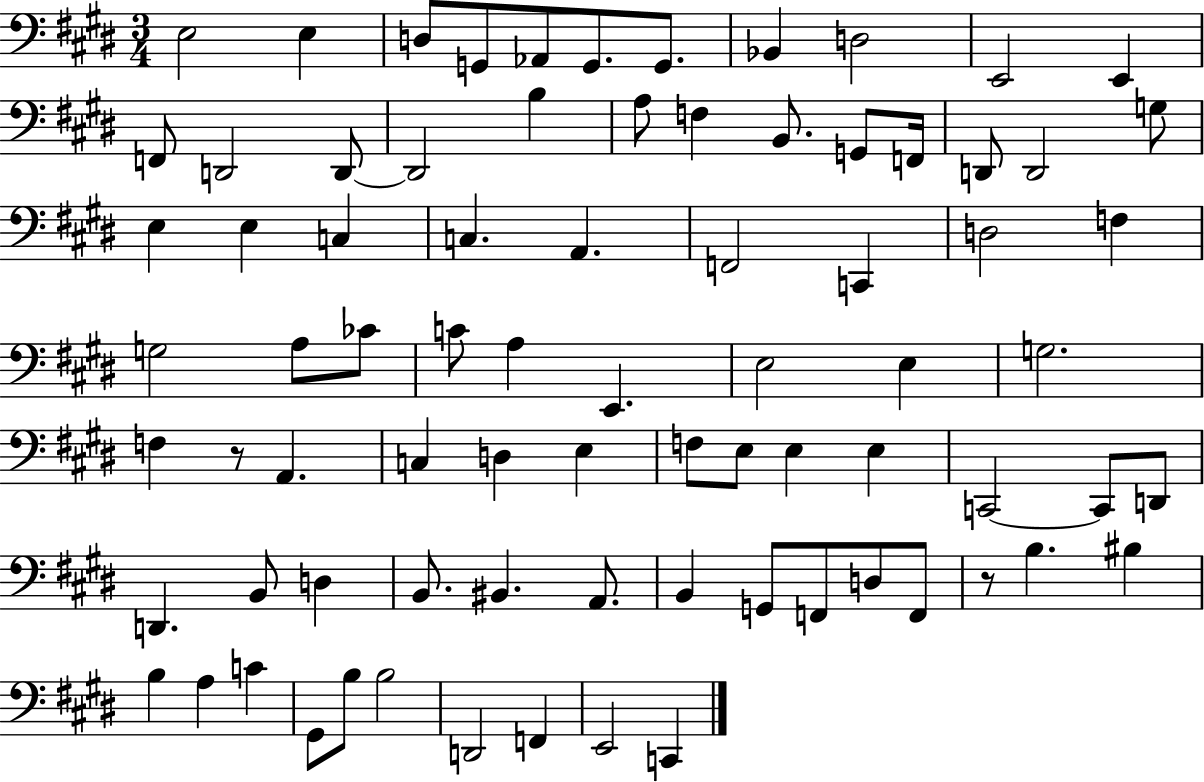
{
  \clef bass
  \numericTimeSignature
  \time 3/4
  \key e \major
  e2 e4 | d8 g,8 aes,8 g,8. g,8. | bes,4 d2 | e,2 e,4 | \break f,8 d,2 d,8~ | d,2 b4 | a8 f4 b,8. g,8 f,16 | d,8 d,2 g8 | \break e4 e4 c4 | c4. a,4. | f,2 c,4 | d2 f4 | \break g2 a8 ces'8 | c'8 a4 e,4. | e2 e4 | g2. | \break f4 r8 a,4. | c4 d4 e4 | f8 e8 e4 e4 | c,2~ c,8 d,8 | \break d,4. b,8 d4 | b,8. bis,4. a,8. | b,4 g,8 f,8 d8 f,8 | r8 b4. bis4 | \break b4 a4 c'4 | gis,8 b8 b2 | d,2 f,4 | e,2 c,4 | \break \bar "|."
}